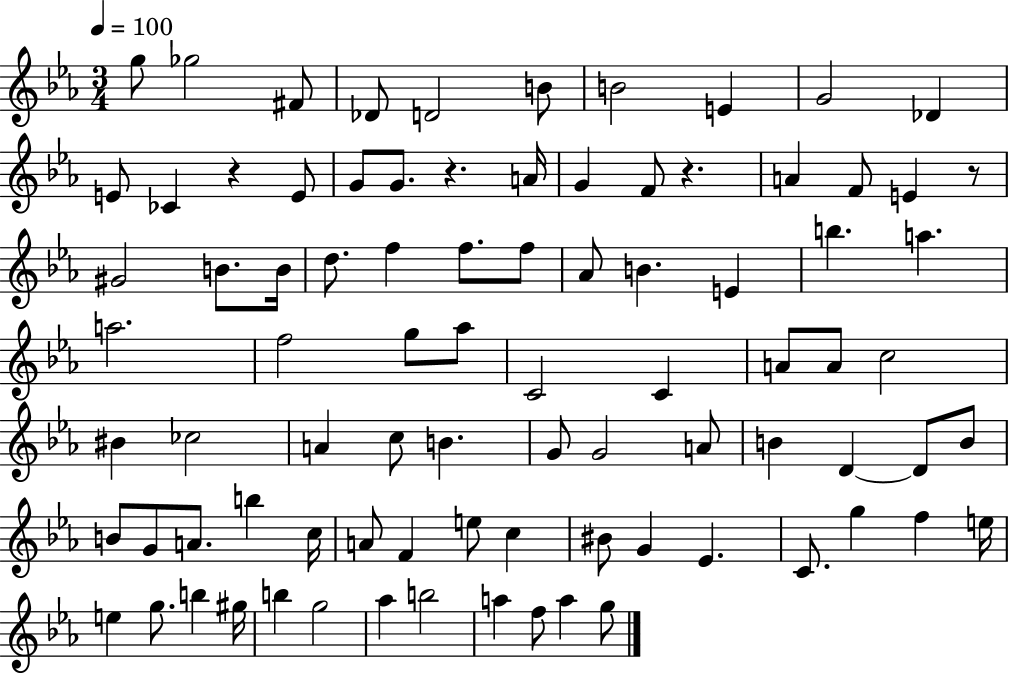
G5/e Gb5/h F#4/e Db4/e D4/h B4/e B4/h E4/q G4/h Db4/q E4/e Cb4/q R/q E4/e G4/e G4/e. R/q. A4/s G4/q F4/e R/q. A4/q F4/e E4/q R/e G#4/h B4/e. B4/s D5/e. F5/q F5/e. F5/e Ab4/e B4/q. E4/q B5/q. A5/q. A5/h. F5/h G5/e Ab5/e C4/h C4/q A4/e A4/e C5/h B#4/q Cb5/h A4/q C5/e B4/q. G4/e G4/h A4/e B4/q D4/q D4/e B4/e B4/e G4/e A4/e. B5/q C5/s A4/e F4/q E5/e C5/q B#4/e G4/q Eb4/q. C4/e. G5/q F5/q E5/s E5/q G5/e. B5/q G#5/s B5/q G5/h Ab5/q B5/h A5/q F5/e A5/q G5/e